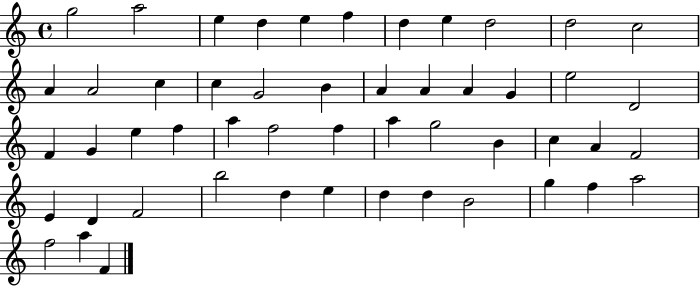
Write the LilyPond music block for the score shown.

{
  \clef treble
  \time 4/4
  \defaultTimeSignature
  \key c \major
  g''2 a''2 | e''4 d''4 e''4 f''4 | d''4 e''4 d''2 | d''2 c''2 | \break a'4 a'2 c''4 | c''4 g'2 b'4 | a'4 a'4 a'4 g'4 | e''2 d'2 | \break f'4 g'4 e''4 f''4 | a''4 f''2 f''4 | a''4 g''2 b'4 | c''4 a'4 f'2 | \break e'4 d'4 f'2 | b''2 d''4 e''4 | d''4 d''4 b'2 | g''4 f''4 a''2 | \break f''2 a''4 f'4 | \bar "|."
}